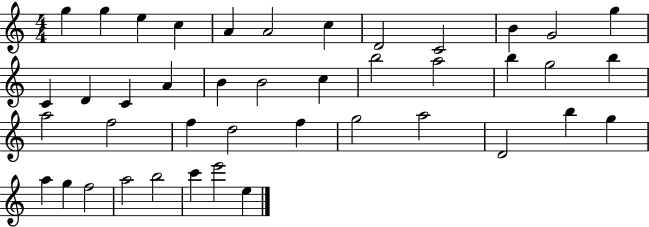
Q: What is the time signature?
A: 4/4